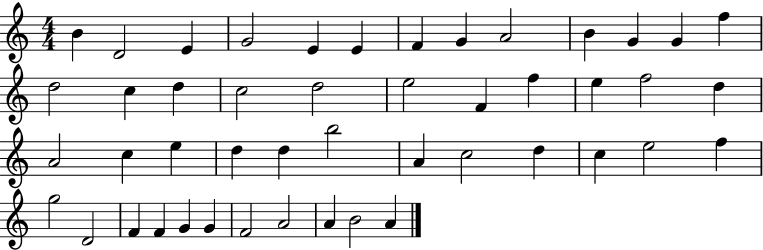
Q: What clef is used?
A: treble